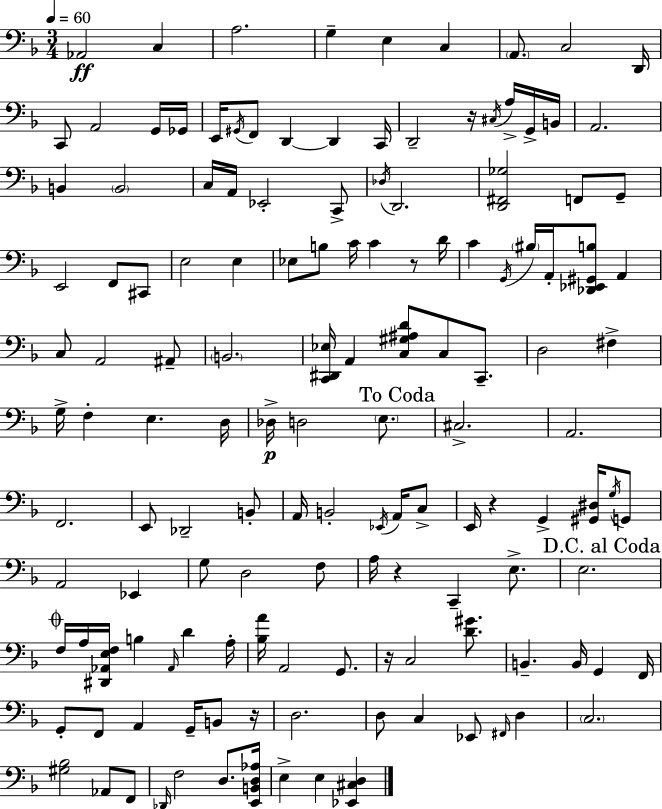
{
  \clef bass
  \numericTimeSignature
  \time 3/4
  \key d \minor
  \tempo 4 = 60
  aes,2\ff c4 | a2. | g4-- e4 c4 | \parenthesize a,8. c2 d,16 | \break c,8 a,2 g,16 ges,16 | e,16 \acciaccatura { gis,16 } f,8 d,4~ d,4 c,16 | d,2-- r16 \acciaccatura { cis16 } a16-> g,16-> b,16 | a,2. | \break b,4 \parenthesize b,2 | c16 a,16 ees,2-. c,8-> | \acciaccatura { des16 } d,2. | <d, fis, ges>2 f,8 g,8-- | \break e,2 f,8 cis,8 | e2 e4 | ees8 b8 c'16 c'4 r8 d'16 | c'4 \acciaccatura { g,16 } \parenthesize bis16 a,16-. <des, ees, gis, b>8 a,4 | \break c8 a,2 ais,8-- | \parenthesize b,2. | <c, dis, ees>16 a,4 <c gis ais d'>8 c8 c,8.-- | d2 fis4-> | \break g16-> f4-. e4. d16 | des16->\p d2 \parenthesize e8. | \once \override Score.RehearsalMark.break-visibility = #begin-of-line-invisible \once \override Score.RehearsalMark.self-alignment-X = #RIGHT \mark "To Coda" cis2.-> | a,2. | \break f,2. | e,8 des,2-- b,8-. | a,16 b,2-. \acciaccatura { ees,16 } a,16 c8-> | e,16 r4 g,4-> <gis, dis>16 \acciaccatura { g16 } g,8 | \break a,2 ees,4 | g8 d2 f8 | a16 r4 c,4-- e8.-> | e2. | \break \once \override Score.RehearsalMark.break-visibility = #begin-of-line-invisible \once \override Score.RehearsalMark.self-alignment-X = #RIGHT \mark "D.C. al Coda" <>^\markup { \musicglyph "scripts.coda" } f16 a16 <dis, aes, e f>16 b4 \grace { aes,16 } d'4 a16-. | <bes a'>16 a,2 g,8. | r16 c2 <d' gis'>8. | b,4.-- b,16 g,4 f,16 | \break g,8-. f,8 a,4 g,16-- b,8 r16 | d2. | d8 c4 ees,8 \grace { fis,16 } d4 | \parenthesize c2. | \break <gis bes>2 aes,8 f,8 | \grace { des,16 } f2 d8. <e, b, d aes>16 | e4-> e4 <ees, cis d>4 | \bar "|."
}